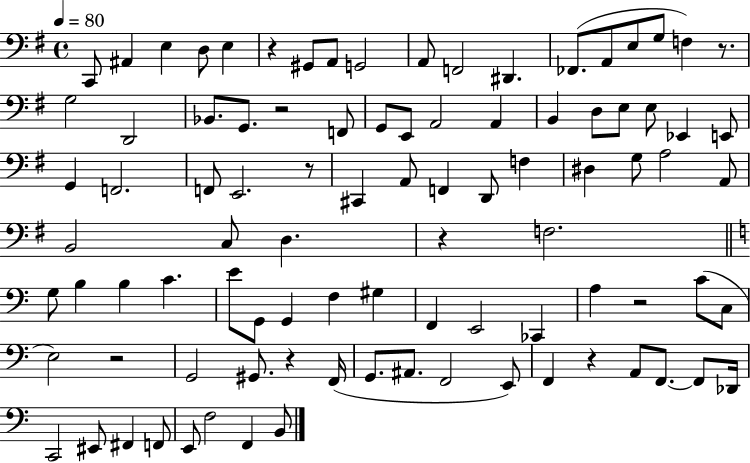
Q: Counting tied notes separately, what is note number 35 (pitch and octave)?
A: E2